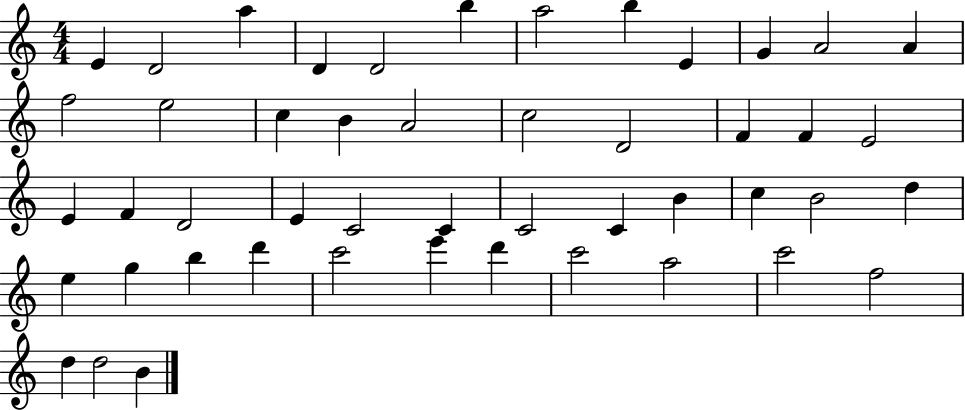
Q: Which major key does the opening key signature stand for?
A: C major